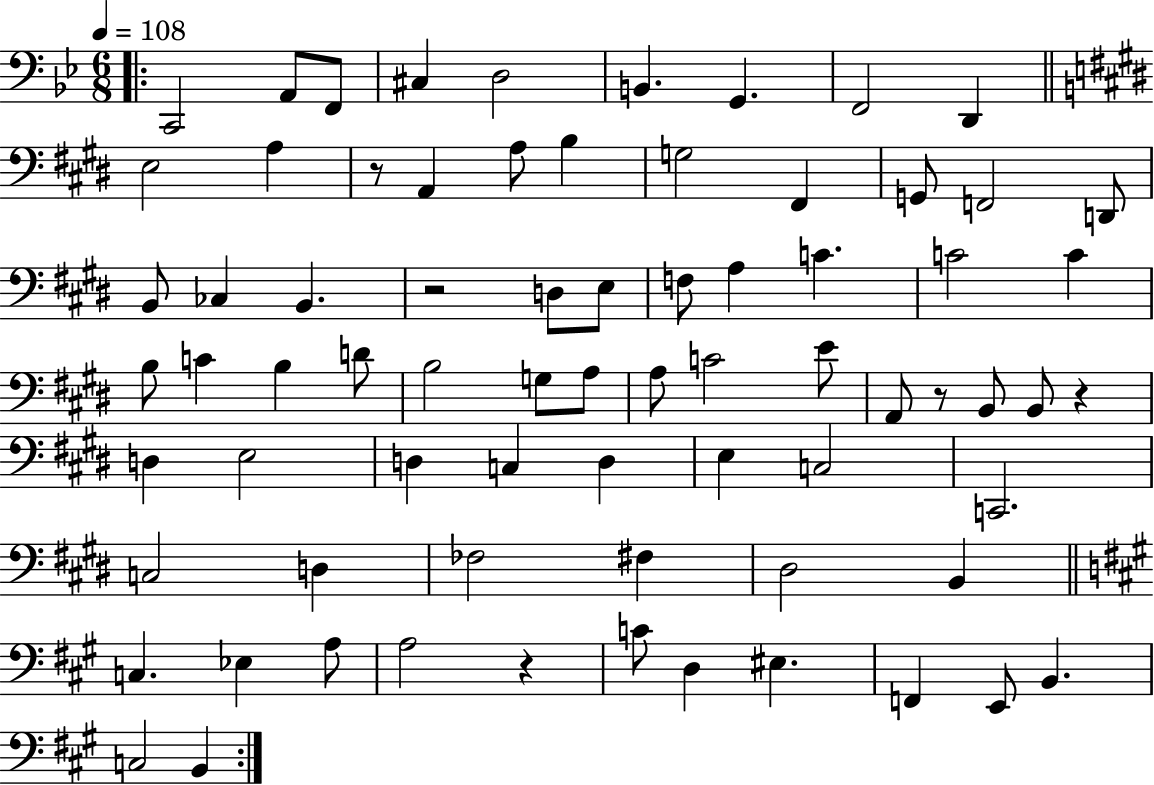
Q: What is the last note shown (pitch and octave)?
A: B2